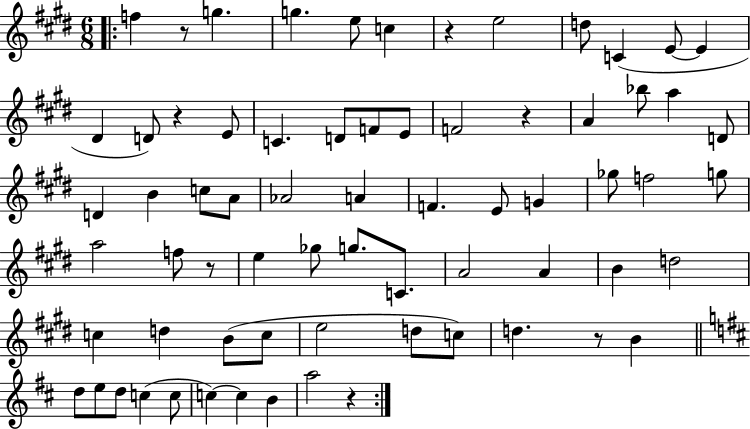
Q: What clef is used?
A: treble